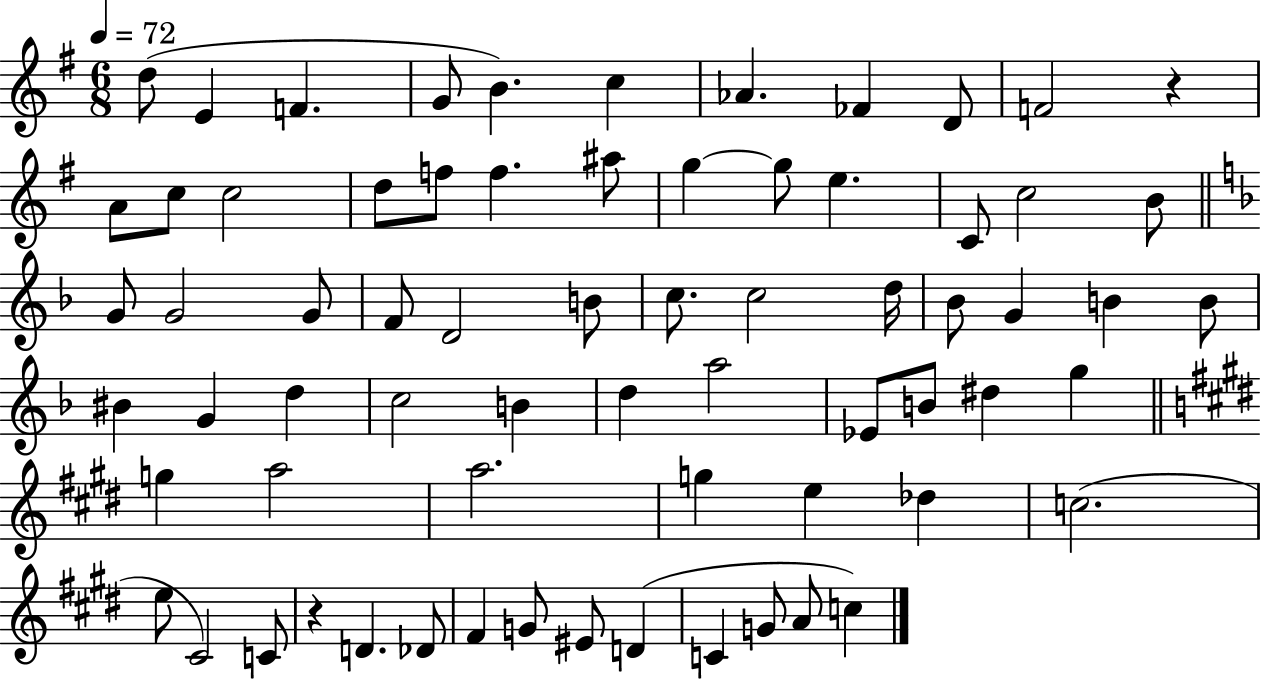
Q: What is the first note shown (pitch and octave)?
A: D5